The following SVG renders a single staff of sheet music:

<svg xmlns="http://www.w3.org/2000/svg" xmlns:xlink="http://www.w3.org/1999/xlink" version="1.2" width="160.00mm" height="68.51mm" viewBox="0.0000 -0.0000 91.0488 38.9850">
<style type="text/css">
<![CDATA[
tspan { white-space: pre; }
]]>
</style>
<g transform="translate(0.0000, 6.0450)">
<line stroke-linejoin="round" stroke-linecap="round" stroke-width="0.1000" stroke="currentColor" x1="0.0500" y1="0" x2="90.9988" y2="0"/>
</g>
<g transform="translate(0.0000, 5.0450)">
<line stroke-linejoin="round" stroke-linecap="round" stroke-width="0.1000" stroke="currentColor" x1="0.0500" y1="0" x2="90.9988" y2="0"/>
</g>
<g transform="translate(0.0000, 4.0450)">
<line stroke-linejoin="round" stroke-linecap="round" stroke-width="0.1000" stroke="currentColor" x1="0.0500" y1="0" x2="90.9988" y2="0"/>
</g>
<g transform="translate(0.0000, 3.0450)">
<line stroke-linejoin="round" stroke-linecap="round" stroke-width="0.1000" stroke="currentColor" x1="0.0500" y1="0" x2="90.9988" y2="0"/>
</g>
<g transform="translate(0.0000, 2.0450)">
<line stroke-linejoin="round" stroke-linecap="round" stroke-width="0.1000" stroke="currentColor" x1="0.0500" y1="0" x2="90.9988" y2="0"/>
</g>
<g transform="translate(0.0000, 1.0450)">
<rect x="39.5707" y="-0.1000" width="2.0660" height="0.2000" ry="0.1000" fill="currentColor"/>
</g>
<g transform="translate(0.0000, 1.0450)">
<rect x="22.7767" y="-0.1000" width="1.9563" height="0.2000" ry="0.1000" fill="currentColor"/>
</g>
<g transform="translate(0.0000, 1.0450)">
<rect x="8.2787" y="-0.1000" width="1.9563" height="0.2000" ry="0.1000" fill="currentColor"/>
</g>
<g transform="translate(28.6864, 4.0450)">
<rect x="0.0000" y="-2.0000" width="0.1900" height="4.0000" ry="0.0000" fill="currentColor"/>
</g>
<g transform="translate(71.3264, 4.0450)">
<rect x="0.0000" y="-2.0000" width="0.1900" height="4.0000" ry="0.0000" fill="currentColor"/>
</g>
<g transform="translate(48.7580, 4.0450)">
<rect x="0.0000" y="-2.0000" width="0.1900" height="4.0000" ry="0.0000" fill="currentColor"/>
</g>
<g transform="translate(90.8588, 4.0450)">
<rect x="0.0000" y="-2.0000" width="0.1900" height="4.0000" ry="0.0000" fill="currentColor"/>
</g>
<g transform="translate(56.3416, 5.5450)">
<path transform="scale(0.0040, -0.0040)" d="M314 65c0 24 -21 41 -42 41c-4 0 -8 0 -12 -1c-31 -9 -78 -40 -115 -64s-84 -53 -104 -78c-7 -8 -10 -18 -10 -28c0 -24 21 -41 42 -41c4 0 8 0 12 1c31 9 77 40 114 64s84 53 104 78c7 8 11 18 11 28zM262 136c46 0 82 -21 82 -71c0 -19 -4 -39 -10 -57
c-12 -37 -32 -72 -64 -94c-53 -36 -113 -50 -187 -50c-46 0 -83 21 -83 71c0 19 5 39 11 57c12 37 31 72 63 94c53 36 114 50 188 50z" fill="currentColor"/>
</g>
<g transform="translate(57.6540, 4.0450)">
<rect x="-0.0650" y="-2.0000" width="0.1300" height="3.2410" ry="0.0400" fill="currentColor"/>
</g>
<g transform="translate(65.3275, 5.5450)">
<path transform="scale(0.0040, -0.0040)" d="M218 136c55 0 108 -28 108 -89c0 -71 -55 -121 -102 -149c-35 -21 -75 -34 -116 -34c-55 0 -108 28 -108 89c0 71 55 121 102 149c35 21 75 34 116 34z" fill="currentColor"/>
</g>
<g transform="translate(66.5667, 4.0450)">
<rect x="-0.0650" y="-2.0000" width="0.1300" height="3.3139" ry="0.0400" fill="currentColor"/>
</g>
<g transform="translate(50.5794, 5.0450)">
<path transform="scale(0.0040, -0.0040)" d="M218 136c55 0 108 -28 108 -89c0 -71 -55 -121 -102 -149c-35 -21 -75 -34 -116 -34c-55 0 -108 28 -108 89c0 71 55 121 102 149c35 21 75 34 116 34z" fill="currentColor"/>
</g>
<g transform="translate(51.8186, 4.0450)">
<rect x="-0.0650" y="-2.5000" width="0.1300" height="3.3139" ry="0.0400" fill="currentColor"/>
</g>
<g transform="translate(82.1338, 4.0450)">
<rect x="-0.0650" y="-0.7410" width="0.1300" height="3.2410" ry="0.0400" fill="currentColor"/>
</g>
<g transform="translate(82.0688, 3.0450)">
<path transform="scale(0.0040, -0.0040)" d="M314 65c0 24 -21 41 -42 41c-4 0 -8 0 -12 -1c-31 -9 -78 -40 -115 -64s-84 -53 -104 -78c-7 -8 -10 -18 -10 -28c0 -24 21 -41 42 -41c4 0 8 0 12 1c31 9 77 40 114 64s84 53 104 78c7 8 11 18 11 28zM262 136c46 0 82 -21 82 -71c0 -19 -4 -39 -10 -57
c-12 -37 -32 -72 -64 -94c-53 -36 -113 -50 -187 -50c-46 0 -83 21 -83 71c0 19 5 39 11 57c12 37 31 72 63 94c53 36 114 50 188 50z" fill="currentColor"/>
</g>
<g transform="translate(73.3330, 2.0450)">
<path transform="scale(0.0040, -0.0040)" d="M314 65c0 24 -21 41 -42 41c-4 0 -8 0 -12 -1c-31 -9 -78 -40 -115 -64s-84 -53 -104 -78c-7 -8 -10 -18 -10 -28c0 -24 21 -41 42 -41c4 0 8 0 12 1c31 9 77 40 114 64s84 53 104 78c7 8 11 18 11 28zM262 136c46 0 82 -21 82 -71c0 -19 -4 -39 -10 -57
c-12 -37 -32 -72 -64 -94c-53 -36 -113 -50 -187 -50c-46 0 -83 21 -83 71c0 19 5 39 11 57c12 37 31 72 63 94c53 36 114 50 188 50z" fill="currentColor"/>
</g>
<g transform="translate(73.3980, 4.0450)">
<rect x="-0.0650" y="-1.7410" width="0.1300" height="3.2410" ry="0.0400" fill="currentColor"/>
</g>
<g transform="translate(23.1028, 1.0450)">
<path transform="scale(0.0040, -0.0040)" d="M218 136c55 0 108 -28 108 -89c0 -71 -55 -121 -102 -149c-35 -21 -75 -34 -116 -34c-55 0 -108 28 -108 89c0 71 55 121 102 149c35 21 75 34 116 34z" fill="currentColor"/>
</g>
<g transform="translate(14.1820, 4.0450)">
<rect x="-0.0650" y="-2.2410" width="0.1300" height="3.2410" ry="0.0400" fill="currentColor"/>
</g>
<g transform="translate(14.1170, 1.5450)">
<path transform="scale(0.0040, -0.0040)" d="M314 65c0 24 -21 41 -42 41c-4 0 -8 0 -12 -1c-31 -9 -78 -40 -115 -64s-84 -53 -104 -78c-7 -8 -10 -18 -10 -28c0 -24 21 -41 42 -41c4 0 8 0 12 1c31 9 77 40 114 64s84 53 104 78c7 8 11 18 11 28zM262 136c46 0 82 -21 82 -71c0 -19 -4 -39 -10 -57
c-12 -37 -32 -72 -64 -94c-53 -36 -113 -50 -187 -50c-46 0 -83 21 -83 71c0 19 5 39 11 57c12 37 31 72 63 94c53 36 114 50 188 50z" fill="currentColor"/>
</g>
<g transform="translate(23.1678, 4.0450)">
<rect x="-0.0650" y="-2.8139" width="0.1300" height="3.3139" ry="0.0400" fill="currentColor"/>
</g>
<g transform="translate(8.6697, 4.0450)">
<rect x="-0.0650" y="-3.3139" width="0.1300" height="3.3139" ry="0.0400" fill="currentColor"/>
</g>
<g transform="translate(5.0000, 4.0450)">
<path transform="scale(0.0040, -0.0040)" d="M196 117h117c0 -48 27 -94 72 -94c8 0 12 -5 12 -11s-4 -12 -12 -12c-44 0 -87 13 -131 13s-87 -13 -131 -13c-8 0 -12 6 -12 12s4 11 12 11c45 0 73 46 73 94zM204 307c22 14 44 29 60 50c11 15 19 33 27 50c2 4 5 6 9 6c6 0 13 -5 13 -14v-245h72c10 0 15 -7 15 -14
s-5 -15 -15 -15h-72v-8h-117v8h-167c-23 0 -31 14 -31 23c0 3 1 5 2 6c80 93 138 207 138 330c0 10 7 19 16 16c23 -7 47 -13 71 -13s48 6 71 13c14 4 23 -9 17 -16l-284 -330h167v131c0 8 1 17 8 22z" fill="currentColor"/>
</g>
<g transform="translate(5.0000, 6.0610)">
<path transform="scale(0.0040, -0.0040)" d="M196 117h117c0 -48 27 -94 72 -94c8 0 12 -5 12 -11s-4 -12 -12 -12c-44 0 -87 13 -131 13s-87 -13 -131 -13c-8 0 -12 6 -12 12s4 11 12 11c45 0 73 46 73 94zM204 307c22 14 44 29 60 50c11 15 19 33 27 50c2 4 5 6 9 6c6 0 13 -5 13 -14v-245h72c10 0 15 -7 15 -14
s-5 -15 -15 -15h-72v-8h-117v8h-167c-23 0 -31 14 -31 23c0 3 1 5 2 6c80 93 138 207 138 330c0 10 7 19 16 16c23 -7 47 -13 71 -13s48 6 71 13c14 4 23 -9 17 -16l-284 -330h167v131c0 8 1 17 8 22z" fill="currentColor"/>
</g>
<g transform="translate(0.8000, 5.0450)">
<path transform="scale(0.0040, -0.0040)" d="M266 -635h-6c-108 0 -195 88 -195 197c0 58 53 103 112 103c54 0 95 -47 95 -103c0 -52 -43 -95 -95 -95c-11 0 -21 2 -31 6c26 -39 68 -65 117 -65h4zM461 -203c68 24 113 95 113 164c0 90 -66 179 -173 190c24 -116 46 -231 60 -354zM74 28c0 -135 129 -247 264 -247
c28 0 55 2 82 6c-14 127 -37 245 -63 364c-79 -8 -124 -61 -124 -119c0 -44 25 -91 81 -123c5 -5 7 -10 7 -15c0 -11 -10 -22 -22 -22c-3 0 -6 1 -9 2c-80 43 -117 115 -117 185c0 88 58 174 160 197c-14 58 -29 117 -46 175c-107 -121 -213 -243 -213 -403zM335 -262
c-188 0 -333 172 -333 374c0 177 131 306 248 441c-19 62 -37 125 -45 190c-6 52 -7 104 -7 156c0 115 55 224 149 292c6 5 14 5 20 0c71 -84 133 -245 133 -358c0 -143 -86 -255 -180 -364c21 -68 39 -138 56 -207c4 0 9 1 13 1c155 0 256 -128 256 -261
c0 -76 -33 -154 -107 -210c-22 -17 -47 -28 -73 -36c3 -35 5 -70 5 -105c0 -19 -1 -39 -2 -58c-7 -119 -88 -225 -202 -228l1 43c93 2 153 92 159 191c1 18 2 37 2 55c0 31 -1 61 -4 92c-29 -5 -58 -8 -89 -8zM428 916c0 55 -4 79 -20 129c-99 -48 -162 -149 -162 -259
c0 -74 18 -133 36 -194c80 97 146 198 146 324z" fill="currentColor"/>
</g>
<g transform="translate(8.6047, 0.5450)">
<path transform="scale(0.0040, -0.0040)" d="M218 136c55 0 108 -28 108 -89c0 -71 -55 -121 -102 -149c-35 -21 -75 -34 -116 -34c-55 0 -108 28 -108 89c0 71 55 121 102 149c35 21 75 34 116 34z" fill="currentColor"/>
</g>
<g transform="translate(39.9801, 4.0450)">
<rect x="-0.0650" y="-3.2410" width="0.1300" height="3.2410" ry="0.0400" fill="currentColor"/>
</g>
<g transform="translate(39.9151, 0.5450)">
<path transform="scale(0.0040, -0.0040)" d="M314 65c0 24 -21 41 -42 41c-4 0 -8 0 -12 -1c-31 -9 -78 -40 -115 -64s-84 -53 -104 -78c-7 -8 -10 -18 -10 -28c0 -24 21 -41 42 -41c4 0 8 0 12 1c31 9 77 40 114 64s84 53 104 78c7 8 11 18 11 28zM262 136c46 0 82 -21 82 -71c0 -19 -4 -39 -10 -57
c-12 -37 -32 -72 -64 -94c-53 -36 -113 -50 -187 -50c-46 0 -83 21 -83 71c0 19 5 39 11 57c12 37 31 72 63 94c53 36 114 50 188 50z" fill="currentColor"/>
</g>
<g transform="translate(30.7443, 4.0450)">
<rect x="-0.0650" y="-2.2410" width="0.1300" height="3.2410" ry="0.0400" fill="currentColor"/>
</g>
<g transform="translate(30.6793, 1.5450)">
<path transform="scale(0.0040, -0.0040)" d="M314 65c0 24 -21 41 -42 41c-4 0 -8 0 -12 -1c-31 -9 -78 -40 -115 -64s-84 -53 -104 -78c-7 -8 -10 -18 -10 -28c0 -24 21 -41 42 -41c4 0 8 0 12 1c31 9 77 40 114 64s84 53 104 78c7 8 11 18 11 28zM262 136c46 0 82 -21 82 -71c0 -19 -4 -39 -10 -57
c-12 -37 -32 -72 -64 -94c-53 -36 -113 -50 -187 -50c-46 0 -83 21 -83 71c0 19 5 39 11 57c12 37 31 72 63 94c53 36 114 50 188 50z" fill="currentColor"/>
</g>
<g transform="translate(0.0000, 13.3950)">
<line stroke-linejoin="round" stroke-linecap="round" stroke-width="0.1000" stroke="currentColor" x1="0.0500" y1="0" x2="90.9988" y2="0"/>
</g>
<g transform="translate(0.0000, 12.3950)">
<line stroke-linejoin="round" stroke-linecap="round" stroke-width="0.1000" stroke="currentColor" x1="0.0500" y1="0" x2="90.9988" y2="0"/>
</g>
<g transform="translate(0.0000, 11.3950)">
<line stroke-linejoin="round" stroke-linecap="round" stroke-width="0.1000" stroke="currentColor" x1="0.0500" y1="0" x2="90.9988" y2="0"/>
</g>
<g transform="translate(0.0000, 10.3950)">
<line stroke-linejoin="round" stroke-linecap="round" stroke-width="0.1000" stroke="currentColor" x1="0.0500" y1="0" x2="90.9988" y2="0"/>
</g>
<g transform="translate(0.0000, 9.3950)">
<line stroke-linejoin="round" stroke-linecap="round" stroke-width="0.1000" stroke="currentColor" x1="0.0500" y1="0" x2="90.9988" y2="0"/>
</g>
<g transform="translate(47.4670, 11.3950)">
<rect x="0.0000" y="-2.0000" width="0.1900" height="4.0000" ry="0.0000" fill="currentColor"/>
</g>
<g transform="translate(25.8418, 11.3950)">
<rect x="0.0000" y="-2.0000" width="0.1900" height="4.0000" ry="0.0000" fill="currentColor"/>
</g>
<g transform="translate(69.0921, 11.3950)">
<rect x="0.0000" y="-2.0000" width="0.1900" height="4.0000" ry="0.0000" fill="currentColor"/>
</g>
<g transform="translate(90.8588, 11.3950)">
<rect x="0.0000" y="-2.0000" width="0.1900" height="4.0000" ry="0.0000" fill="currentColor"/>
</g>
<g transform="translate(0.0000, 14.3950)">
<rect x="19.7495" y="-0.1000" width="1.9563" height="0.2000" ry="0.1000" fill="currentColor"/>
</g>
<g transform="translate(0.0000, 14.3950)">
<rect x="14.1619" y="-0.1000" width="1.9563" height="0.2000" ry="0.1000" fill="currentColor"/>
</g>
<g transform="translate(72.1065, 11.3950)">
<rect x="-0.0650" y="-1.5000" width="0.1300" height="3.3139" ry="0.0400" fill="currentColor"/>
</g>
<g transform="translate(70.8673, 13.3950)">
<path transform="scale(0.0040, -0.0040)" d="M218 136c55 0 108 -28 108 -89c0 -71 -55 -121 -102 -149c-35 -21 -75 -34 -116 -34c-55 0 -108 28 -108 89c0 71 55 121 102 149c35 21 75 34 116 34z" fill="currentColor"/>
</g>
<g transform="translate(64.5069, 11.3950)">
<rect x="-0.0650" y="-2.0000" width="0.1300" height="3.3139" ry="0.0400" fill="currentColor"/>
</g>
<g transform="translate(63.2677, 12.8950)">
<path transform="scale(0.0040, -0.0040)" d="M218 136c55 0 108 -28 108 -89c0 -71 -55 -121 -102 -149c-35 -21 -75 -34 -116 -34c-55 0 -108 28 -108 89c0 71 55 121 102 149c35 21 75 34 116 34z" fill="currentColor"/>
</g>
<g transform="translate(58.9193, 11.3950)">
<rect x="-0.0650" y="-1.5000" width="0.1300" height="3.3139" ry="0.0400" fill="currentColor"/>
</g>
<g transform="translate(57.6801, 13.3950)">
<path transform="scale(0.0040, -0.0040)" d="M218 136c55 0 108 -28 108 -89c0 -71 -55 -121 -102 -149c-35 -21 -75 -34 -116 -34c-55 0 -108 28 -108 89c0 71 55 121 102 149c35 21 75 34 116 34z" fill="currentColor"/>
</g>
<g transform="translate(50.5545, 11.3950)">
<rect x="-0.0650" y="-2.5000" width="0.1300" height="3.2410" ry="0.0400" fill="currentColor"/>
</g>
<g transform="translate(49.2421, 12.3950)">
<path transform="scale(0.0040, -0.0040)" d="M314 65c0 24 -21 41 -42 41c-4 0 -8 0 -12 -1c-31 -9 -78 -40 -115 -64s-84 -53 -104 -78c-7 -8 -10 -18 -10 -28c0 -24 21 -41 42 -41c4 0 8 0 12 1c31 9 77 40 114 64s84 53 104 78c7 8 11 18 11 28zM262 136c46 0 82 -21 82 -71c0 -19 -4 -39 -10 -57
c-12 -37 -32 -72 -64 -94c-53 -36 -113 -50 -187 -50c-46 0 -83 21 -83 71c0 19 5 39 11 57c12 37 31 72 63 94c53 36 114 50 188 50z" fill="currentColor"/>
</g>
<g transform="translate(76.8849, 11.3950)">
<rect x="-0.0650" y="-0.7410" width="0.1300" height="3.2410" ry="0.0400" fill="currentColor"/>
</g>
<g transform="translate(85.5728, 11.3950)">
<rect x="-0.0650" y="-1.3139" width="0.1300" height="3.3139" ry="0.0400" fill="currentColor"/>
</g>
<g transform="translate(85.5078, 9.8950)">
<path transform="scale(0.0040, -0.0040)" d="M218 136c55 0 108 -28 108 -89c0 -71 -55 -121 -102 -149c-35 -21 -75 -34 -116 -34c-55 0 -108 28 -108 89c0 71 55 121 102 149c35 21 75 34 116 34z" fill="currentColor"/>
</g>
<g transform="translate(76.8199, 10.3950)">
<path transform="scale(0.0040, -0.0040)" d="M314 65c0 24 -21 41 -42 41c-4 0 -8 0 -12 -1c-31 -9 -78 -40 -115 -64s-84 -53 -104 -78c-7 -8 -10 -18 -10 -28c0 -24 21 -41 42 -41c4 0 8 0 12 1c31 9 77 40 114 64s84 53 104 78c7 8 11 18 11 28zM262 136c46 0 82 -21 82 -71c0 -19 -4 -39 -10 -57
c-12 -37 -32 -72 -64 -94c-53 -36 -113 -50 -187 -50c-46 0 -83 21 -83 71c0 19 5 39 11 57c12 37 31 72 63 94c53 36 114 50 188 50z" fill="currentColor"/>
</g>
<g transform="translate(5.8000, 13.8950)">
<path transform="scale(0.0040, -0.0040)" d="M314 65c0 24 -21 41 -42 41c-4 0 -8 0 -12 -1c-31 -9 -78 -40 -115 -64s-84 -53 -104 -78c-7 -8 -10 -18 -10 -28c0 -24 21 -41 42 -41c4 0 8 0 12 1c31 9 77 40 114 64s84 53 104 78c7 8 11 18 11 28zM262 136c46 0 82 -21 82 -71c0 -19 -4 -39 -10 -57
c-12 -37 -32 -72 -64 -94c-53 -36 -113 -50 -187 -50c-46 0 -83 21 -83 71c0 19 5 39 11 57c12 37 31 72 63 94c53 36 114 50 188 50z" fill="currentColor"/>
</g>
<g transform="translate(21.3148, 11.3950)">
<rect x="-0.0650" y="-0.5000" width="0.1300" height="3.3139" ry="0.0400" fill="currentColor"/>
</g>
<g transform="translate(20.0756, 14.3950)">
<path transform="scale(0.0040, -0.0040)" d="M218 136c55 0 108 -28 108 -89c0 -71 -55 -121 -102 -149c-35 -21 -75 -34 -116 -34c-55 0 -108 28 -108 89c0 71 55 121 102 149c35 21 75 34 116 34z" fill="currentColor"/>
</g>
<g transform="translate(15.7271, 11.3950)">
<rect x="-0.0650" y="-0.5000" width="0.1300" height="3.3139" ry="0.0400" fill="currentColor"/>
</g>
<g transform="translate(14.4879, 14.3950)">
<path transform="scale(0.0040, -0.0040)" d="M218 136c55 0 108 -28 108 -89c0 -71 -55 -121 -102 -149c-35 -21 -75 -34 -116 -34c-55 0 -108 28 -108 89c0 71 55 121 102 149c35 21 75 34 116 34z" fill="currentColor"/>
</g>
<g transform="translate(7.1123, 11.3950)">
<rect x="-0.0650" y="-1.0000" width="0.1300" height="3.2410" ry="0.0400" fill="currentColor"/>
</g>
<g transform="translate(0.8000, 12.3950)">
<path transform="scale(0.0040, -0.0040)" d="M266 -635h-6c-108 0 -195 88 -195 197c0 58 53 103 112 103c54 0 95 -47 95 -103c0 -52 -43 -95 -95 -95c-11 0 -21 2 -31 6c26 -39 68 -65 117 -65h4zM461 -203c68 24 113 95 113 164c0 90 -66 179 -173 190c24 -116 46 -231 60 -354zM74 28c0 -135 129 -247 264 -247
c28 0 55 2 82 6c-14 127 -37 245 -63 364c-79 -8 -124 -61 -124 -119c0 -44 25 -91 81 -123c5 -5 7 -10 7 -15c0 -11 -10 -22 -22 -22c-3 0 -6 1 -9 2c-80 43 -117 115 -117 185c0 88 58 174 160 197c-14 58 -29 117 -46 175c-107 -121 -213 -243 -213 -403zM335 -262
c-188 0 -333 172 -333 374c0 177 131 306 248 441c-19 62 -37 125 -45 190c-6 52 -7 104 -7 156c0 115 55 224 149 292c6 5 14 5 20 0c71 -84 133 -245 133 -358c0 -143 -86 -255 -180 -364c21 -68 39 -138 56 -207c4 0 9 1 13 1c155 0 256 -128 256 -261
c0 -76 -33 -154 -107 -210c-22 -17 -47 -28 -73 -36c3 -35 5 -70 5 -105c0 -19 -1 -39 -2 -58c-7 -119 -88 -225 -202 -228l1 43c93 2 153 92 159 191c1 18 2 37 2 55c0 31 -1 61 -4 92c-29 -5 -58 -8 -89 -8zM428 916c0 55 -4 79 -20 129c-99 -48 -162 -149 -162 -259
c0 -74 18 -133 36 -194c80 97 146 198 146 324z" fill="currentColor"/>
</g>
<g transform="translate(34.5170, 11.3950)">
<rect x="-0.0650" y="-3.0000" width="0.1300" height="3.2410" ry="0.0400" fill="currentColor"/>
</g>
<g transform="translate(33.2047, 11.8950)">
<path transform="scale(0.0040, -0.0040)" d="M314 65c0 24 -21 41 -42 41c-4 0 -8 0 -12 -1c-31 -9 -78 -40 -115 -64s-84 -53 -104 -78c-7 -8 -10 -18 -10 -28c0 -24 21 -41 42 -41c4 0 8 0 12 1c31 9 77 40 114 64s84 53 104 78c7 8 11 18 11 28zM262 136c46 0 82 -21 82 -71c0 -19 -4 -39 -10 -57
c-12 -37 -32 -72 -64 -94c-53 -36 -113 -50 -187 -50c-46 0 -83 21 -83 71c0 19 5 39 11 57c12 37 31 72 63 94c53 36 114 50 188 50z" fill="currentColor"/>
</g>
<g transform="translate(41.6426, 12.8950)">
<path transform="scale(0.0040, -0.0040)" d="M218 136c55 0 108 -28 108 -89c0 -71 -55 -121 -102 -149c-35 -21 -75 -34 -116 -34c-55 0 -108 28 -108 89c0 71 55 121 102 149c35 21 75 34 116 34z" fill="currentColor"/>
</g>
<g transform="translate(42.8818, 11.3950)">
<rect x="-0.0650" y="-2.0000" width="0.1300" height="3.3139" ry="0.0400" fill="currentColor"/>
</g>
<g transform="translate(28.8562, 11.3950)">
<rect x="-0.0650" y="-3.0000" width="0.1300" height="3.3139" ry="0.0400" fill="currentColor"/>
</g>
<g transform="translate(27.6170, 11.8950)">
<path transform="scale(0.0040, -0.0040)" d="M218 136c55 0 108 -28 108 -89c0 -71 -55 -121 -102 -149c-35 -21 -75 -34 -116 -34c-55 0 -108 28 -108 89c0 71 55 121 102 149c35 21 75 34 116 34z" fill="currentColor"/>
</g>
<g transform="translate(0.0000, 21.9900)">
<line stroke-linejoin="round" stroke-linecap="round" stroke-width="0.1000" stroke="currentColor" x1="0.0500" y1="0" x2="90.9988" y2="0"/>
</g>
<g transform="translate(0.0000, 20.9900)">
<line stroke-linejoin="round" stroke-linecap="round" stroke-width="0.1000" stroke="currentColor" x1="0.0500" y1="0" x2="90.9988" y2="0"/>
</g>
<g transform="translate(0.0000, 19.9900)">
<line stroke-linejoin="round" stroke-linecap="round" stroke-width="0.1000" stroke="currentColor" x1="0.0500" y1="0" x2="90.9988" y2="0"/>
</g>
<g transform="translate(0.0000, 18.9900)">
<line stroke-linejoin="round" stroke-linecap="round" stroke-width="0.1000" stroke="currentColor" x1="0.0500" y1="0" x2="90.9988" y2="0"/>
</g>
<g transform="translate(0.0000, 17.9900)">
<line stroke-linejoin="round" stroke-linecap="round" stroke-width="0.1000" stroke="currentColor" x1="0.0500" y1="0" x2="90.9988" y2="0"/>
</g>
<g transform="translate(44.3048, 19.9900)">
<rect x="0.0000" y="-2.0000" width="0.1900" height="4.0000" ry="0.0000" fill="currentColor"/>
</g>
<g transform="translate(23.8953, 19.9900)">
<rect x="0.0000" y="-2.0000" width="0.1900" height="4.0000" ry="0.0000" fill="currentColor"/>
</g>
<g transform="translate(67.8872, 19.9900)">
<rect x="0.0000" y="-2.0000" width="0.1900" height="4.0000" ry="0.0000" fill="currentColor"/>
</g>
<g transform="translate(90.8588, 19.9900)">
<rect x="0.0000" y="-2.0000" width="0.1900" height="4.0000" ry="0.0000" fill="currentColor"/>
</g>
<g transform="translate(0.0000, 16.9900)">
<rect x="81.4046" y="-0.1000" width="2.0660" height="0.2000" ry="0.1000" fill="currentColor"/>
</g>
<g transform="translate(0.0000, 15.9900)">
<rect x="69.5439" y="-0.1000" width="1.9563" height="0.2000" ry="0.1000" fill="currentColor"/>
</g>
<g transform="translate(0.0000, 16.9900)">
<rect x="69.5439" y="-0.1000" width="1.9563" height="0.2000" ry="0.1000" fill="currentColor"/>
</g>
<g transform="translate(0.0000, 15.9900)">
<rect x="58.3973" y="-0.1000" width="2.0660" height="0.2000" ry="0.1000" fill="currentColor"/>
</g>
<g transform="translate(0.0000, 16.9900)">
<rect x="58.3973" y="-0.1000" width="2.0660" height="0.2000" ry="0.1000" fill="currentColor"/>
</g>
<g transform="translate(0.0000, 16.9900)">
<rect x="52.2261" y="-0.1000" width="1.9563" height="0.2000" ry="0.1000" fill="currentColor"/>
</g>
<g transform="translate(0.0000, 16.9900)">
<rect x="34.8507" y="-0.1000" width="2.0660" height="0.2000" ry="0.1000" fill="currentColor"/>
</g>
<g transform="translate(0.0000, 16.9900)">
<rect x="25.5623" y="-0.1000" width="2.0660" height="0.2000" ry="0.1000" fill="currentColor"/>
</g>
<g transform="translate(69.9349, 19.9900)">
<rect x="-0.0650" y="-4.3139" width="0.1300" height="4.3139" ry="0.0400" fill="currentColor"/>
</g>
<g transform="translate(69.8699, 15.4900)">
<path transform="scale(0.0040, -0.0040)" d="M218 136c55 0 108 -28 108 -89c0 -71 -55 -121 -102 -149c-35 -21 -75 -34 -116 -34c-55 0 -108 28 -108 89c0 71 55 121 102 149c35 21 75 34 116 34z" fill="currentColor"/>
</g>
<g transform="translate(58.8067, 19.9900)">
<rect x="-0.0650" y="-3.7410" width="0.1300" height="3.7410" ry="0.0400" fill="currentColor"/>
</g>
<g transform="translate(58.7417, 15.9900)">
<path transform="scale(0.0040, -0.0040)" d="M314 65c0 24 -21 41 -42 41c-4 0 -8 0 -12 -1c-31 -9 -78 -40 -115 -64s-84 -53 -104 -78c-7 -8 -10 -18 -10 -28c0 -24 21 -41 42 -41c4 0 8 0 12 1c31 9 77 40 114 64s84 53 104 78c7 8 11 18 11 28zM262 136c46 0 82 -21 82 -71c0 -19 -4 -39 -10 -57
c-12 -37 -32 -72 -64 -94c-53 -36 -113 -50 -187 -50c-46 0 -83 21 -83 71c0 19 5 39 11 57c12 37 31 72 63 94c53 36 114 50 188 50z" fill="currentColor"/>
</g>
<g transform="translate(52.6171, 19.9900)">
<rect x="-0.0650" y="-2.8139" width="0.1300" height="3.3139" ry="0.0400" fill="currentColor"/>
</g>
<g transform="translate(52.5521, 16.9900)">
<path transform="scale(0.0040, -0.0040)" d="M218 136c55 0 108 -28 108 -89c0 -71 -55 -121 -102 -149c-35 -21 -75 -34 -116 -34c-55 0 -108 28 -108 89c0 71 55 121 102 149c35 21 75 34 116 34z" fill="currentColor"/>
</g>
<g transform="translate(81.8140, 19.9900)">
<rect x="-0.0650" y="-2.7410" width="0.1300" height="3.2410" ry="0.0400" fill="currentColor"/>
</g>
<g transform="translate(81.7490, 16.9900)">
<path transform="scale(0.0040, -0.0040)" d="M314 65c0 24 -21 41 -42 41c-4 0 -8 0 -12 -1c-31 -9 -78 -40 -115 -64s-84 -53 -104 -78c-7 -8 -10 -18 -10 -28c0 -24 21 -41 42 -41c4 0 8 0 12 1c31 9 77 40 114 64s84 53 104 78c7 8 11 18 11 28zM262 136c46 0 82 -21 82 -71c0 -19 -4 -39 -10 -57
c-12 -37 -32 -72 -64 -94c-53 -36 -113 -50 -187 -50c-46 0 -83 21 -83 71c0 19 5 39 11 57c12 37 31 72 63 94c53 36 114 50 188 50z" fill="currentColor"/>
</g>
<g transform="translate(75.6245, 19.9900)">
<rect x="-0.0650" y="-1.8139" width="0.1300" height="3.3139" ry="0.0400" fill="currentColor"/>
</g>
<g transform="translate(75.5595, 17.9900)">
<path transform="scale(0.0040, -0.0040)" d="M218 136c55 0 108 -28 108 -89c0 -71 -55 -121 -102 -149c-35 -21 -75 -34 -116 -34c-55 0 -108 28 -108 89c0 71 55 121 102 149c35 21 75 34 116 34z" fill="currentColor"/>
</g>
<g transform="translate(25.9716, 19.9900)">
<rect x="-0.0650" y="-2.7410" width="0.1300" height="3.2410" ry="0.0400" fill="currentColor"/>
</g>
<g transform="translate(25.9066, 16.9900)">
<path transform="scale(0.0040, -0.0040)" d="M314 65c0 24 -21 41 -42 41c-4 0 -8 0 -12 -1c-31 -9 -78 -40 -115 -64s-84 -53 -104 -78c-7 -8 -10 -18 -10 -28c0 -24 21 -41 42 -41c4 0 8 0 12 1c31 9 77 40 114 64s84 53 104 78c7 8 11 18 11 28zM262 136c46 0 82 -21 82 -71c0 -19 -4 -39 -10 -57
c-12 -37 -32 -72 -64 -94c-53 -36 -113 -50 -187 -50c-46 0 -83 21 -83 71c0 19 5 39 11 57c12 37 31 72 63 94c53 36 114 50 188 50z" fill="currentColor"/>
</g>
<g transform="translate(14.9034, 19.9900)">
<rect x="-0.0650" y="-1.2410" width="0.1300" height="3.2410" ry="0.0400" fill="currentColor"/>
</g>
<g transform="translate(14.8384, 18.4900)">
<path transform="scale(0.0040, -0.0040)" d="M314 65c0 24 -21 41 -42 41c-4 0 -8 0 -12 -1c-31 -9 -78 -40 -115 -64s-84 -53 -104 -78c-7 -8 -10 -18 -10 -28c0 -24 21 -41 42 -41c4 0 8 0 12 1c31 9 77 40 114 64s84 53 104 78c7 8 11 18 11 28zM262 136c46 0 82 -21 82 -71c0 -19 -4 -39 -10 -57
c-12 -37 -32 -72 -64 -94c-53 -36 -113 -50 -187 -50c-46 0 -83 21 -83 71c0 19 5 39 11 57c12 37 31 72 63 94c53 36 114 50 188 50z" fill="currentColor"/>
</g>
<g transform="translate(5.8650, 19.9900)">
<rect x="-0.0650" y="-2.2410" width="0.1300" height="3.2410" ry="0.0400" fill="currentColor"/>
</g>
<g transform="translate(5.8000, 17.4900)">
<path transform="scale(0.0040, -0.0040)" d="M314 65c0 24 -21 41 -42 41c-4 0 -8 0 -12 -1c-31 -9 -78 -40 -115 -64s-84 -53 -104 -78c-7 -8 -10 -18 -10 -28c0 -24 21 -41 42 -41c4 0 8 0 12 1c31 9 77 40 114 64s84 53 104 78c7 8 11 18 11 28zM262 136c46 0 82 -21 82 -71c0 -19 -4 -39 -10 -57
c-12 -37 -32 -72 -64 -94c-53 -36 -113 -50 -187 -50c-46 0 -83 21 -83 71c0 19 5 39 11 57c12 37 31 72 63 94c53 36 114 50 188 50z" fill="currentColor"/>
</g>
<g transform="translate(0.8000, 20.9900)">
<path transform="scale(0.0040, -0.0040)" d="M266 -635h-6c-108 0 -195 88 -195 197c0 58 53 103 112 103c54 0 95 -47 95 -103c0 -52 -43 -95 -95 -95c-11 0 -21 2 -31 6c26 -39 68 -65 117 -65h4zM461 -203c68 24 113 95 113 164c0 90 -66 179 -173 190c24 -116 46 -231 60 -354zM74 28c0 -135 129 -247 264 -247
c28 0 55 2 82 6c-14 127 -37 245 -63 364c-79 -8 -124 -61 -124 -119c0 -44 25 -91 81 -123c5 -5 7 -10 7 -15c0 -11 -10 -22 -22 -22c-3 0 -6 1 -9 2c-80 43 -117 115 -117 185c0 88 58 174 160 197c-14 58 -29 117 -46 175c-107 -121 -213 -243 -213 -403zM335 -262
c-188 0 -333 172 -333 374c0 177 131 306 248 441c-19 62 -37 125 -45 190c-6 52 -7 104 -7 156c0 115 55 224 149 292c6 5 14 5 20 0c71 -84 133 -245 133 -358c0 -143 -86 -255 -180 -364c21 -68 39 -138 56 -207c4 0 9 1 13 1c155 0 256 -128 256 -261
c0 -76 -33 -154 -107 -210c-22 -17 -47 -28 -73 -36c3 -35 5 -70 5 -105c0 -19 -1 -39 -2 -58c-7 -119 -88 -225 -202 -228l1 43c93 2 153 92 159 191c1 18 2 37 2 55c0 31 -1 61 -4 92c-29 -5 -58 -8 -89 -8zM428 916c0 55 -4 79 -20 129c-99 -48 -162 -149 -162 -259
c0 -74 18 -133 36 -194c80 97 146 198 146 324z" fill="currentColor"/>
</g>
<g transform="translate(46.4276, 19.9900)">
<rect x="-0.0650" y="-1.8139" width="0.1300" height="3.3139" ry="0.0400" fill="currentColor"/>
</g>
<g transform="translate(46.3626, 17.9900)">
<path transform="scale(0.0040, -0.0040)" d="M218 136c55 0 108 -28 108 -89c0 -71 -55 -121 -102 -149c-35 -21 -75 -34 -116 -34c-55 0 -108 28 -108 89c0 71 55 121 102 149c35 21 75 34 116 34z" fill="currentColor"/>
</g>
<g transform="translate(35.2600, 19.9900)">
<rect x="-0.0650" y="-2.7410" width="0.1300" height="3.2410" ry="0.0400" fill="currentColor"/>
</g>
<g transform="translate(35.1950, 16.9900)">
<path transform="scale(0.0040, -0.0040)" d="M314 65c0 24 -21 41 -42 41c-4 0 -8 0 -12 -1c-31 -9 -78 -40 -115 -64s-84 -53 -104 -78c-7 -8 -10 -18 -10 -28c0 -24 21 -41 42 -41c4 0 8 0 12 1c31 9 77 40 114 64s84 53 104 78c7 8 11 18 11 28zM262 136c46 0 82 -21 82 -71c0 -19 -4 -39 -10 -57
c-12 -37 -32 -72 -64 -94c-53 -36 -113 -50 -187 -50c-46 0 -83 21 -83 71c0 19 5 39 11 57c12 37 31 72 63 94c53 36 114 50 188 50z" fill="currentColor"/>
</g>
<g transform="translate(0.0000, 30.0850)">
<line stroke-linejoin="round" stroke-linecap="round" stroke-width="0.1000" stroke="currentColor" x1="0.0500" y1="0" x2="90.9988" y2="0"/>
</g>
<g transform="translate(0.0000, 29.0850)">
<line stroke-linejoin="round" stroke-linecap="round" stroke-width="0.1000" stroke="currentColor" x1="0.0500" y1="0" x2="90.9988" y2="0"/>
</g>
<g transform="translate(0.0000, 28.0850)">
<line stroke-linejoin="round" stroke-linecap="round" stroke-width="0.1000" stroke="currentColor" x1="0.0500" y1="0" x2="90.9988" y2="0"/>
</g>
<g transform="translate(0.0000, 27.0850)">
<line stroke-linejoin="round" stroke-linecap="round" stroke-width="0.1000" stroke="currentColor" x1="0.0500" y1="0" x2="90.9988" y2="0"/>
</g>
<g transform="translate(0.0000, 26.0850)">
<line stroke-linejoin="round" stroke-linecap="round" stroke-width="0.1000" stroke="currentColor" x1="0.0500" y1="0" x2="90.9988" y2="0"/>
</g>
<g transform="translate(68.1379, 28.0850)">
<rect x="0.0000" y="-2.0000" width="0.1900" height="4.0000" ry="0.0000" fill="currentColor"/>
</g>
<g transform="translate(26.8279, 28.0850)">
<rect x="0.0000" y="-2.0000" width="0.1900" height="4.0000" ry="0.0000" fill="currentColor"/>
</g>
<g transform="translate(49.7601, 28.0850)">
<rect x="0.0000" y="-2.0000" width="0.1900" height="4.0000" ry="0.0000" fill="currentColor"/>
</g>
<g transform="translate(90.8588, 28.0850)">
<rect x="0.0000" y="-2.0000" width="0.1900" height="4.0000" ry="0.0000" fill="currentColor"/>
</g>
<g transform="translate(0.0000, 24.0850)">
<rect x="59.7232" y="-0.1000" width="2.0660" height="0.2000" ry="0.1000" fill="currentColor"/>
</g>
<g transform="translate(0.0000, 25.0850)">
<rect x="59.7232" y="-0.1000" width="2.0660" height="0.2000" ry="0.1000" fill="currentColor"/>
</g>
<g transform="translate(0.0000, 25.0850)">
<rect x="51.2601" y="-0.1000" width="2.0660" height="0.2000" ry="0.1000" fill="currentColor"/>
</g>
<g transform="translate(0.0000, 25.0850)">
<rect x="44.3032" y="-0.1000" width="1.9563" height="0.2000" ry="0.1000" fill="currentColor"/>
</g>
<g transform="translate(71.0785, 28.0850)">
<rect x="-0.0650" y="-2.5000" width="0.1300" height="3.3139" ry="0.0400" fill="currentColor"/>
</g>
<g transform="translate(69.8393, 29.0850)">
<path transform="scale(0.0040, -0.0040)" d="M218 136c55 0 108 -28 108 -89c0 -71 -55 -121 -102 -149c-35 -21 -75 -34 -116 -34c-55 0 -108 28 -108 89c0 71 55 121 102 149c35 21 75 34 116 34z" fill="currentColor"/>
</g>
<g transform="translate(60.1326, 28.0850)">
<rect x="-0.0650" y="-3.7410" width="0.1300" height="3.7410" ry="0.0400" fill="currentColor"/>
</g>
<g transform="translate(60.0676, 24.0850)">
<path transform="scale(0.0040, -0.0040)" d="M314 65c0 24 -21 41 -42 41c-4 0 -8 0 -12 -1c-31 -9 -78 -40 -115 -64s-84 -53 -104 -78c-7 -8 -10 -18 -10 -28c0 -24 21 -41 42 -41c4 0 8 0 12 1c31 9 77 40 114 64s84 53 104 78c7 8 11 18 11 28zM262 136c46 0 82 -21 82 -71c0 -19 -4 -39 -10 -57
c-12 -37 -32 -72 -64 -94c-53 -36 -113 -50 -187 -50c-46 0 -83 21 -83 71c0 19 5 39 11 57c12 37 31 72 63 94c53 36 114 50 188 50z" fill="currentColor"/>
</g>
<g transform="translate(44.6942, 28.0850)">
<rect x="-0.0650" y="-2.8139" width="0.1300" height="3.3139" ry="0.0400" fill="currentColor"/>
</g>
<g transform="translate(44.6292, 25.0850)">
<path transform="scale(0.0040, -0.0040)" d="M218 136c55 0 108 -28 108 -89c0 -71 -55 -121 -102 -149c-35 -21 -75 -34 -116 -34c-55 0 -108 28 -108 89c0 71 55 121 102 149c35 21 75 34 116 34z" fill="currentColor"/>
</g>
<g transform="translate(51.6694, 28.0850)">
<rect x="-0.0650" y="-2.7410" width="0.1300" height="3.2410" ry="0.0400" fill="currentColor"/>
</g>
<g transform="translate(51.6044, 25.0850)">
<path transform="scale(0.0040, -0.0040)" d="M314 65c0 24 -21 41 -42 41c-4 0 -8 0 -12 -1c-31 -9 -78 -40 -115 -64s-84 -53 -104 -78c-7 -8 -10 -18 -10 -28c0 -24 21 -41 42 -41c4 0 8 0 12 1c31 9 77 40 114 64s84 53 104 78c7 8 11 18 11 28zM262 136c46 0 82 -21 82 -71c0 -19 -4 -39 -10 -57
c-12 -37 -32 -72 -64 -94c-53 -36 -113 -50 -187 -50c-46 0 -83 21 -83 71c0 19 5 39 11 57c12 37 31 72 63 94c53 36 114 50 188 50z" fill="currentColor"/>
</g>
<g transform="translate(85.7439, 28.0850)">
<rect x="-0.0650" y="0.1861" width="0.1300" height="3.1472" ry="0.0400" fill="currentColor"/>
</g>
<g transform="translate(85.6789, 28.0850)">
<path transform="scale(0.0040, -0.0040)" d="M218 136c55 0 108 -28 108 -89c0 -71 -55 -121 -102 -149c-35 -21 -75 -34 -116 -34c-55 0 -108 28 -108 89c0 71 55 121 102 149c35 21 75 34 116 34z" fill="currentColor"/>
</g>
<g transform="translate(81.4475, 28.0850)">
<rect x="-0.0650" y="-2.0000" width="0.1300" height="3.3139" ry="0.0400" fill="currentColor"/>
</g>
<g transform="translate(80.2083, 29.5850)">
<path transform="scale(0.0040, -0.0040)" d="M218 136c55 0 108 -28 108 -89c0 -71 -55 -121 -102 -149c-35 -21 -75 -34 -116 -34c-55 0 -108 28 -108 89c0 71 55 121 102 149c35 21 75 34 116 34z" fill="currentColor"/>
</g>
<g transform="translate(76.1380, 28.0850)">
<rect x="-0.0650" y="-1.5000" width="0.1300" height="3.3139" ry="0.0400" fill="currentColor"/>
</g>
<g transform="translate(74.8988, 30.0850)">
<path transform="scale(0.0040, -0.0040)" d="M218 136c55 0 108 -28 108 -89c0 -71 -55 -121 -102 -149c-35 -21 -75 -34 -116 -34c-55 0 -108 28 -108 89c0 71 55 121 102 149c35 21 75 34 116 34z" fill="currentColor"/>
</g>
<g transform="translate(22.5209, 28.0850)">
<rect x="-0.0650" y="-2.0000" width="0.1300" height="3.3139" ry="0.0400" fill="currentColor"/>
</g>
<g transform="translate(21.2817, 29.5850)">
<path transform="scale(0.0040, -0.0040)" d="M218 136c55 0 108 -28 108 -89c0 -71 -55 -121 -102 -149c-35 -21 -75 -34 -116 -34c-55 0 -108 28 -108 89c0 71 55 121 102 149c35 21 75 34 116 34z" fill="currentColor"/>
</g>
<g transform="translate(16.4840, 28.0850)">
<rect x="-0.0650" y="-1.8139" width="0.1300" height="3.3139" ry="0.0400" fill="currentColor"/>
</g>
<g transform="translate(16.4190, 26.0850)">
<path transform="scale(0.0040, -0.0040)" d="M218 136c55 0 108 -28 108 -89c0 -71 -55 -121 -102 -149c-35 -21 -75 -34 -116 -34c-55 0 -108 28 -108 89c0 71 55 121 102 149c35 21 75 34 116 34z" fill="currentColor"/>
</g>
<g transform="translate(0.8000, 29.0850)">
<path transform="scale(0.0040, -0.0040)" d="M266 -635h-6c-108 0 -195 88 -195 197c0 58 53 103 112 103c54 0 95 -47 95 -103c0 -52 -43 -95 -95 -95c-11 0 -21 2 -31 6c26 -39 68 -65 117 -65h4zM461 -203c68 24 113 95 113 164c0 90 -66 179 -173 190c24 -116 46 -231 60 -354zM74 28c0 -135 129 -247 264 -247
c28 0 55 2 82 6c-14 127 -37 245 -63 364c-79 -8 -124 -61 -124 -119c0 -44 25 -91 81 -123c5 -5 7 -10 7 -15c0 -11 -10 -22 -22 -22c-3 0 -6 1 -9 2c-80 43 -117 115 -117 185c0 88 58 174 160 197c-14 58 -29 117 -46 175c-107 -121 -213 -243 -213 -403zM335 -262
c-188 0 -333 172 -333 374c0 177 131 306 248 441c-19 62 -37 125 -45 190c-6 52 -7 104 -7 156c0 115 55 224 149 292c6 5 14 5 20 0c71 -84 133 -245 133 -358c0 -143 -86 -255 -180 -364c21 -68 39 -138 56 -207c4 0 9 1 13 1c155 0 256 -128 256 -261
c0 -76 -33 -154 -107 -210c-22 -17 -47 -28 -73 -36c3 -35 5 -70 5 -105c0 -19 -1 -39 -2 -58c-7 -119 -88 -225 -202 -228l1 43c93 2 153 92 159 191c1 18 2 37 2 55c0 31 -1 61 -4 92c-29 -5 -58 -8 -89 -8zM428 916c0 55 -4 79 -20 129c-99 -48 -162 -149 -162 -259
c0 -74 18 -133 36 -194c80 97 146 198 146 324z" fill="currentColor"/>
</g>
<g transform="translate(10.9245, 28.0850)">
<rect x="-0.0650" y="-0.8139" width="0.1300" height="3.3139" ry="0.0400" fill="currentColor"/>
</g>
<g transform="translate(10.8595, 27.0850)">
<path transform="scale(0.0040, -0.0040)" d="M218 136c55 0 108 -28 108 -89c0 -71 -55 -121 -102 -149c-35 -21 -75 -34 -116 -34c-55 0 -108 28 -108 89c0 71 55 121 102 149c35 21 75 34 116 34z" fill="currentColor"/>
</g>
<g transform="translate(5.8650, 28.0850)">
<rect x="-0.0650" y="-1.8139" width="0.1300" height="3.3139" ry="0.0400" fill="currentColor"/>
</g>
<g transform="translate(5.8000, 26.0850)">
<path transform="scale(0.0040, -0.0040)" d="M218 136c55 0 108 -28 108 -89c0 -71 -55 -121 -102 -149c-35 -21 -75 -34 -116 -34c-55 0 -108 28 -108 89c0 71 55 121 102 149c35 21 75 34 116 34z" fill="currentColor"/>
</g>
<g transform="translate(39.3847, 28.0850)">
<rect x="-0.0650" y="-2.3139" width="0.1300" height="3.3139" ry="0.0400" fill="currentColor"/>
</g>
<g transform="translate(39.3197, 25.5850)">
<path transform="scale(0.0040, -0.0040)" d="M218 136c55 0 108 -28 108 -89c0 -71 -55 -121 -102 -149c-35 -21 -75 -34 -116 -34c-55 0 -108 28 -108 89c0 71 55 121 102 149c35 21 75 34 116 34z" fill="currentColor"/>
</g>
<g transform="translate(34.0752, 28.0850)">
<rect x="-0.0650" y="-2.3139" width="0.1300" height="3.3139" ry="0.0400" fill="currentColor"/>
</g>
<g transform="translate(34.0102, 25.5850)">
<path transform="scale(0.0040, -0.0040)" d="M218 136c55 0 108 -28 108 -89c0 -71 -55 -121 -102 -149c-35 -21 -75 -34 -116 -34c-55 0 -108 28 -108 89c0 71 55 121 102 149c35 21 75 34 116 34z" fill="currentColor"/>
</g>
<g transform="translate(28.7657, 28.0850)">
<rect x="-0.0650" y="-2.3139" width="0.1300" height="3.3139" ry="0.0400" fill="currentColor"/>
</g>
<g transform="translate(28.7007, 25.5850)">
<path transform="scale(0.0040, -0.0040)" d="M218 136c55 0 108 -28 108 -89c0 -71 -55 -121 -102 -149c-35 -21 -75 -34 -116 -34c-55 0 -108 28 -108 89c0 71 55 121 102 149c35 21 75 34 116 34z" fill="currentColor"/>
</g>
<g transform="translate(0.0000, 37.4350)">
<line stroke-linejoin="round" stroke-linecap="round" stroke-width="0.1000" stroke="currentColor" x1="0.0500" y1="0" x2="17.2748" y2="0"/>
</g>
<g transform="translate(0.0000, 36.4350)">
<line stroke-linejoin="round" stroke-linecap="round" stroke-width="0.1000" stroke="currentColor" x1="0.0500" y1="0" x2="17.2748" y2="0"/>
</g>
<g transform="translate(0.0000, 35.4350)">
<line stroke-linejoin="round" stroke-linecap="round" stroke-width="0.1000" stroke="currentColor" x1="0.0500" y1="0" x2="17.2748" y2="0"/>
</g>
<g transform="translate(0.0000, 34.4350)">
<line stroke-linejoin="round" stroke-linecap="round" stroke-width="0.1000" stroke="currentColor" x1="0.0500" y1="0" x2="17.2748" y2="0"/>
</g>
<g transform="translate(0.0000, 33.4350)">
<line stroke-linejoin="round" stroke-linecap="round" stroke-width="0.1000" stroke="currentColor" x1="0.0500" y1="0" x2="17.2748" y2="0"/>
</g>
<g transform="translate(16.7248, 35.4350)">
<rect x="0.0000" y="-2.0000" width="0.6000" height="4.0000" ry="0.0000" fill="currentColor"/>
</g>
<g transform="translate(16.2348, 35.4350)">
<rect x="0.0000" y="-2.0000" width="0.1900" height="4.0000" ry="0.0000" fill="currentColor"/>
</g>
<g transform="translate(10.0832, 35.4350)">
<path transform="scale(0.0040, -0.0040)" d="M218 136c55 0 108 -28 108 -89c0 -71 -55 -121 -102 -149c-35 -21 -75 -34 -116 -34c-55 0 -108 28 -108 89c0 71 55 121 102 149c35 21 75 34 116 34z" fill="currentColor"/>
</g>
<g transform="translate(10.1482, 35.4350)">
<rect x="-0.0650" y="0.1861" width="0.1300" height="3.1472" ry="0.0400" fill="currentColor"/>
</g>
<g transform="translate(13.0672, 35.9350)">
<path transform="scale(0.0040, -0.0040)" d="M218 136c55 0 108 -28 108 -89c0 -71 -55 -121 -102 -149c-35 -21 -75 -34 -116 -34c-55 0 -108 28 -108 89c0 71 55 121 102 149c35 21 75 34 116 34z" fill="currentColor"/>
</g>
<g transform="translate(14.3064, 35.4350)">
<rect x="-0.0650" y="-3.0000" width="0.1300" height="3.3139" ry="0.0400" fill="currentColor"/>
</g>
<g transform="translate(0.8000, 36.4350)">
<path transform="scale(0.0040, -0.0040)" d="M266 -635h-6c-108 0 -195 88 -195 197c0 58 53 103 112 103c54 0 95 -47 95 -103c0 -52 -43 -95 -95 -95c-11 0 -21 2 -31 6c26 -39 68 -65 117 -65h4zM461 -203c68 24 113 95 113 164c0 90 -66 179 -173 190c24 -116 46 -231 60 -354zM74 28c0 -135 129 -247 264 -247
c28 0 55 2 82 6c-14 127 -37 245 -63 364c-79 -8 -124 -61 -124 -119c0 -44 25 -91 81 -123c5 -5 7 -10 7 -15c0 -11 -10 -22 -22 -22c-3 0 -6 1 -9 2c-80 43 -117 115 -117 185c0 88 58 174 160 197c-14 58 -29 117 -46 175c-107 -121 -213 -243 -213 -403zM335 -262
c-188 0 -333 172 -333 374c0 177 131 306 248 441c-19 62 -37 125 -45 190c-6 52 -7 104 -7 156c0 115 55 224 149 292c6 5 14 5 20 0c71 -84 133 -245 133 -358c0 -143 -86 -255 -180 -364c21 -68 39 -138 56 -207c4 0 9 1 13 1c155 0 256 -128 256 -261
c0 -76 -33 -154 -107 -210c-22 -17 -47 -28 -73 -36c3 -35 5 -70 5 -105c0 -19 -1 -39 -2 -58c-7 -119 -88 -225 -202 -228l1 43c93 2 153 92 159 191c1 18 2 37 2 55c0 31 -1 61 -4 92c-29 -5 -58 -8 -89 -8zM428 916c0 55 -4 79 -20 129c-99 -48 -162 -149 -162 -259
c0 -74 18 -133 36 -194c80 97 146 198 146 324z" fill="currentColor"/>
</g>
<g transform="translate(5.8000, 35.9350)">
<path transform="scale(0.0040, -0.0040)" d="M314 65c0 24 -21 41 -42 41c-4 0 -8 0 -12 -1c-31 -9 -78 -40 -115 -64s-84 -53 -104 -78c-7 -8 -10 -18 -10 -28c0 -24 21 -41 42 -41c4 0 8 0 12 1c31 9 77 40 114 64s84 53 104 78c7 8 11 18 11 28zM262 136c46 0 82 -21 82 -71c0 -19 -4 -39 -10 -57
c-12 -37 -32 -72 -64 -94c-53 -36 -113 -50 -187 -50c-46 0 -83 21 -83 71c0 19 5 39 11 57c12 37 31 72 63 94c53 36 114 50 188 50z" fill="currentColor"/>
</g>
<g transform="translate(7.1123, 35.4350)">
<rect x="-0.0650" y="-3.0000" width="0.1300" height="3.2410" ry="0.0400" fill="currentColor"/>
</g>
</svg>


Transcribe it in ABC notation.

X:1
T:
M:4/4
L:1/8
K:C
b2 g4 a2 | g4 b4 | G2 F4 F2 | f4 d4 |
D4 C2 C2 | A2 A4 F2 | G4 E2 F2 | E2 d4 e2 |
g4 e4 | a4 a4 | f2 a2 c'4 | d'2 f2 a4 |
f2 d2 f2 F2 | g2 g2 g2 a2 | a4 c'4 | G2 E2 F2 B2 |
A4 B2 A2 |]